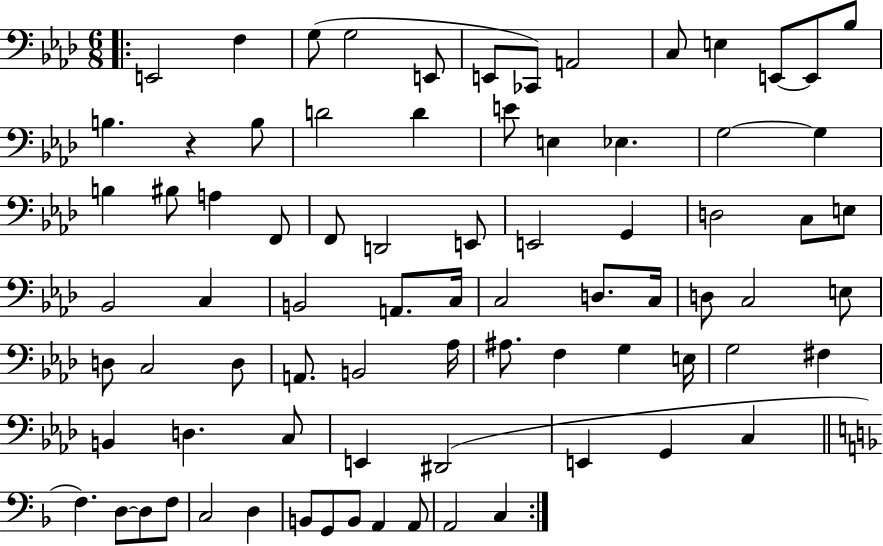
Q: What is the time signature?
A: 6/8